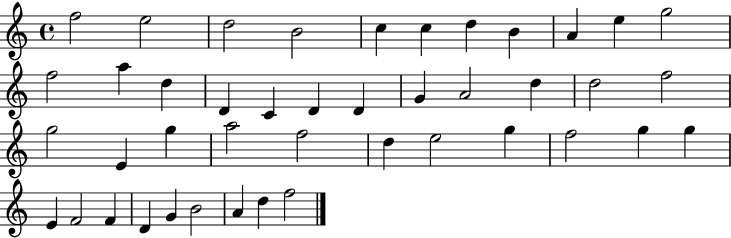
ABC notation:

X:1
T:
M:C
L:1/8
K:C
f4 e4 | d4 B4 | c2 c2 d2 B2 | A2 e2 g4 |
f4 a2 d2 | D2 C2 D2 D2 | G2 A4 d2 | d4 f4 |
g4 E2 g2 | a4 f4 | d2 e4 g2 | f4 g2 g2 |
E2 F4 F2 | D2 G2 B4 | A2 d2 f4 |]